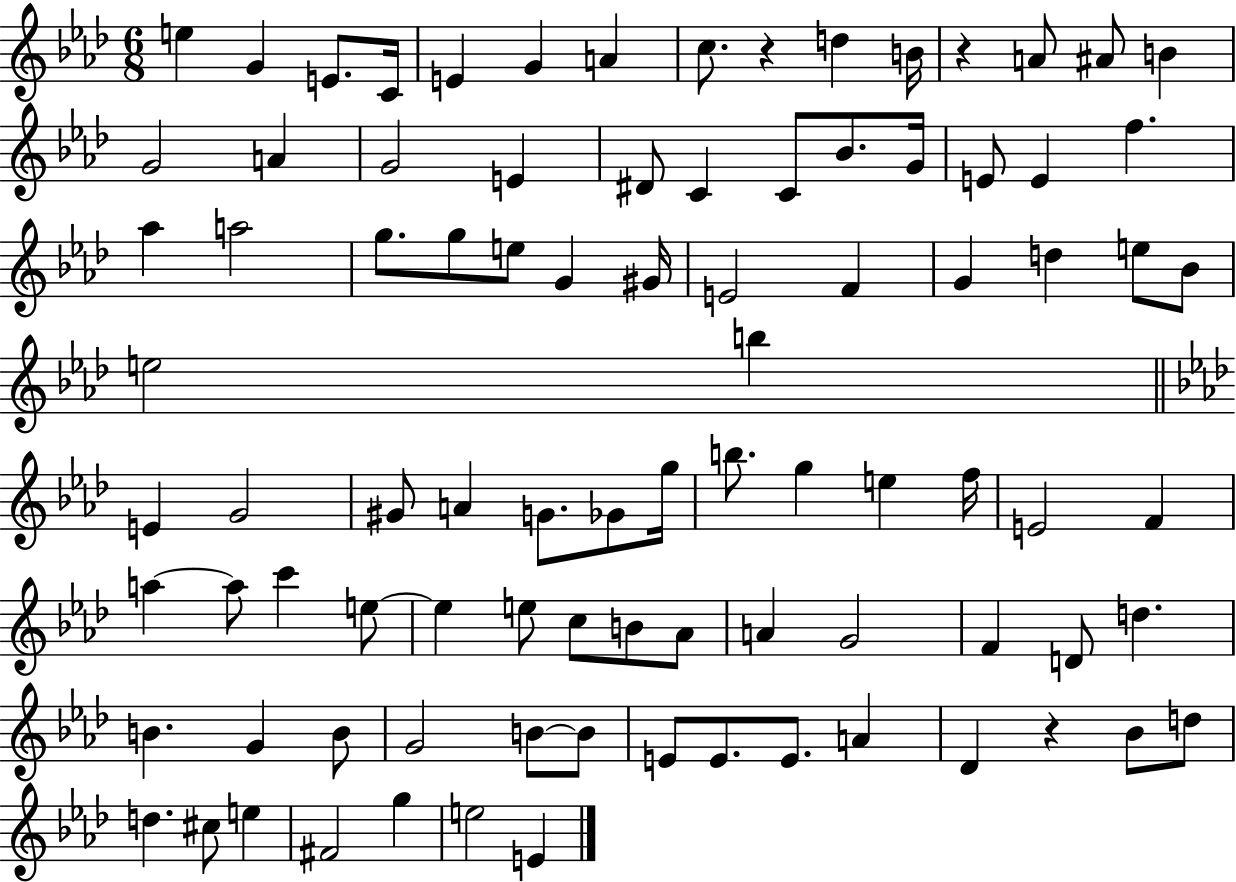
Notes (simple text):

E5/q G4/q E4/e. C4/s E4/q G4/q A4/q C5/e. R/q D5/q B4/s R/q A4/e A#4/e B4/q G4/h A4/q G4/h E4/q D#4/e C4/q C4/e Bb4/e. G4/s E4/e E4/q F5/q. Ab5/q A5/h G5/e. G5/e E5/e G4/q G#4/s E4/h F4/q G4/q D5/q E5/e Bb4/e E5/h B5/q E4/q G4/h G#4/e A4/q G4/e. Gb4/e G5/s B5/e. G5/q E5/q F5/s E4/h F4/q A5/q A5/e C6/q E5/e E5/q E5/e C5/e B4/e Ab4/e A4/q G4/h F4/q D4/e D5/q. B4/q. G4/q B4/e G4/h B4/e B4/e E4/e E4/e. E4/e. A4/q Db4/q R/q Bb4/e D5/e D5/q. C#5/e E5/q F#4/h G5/q E5/h E4/q